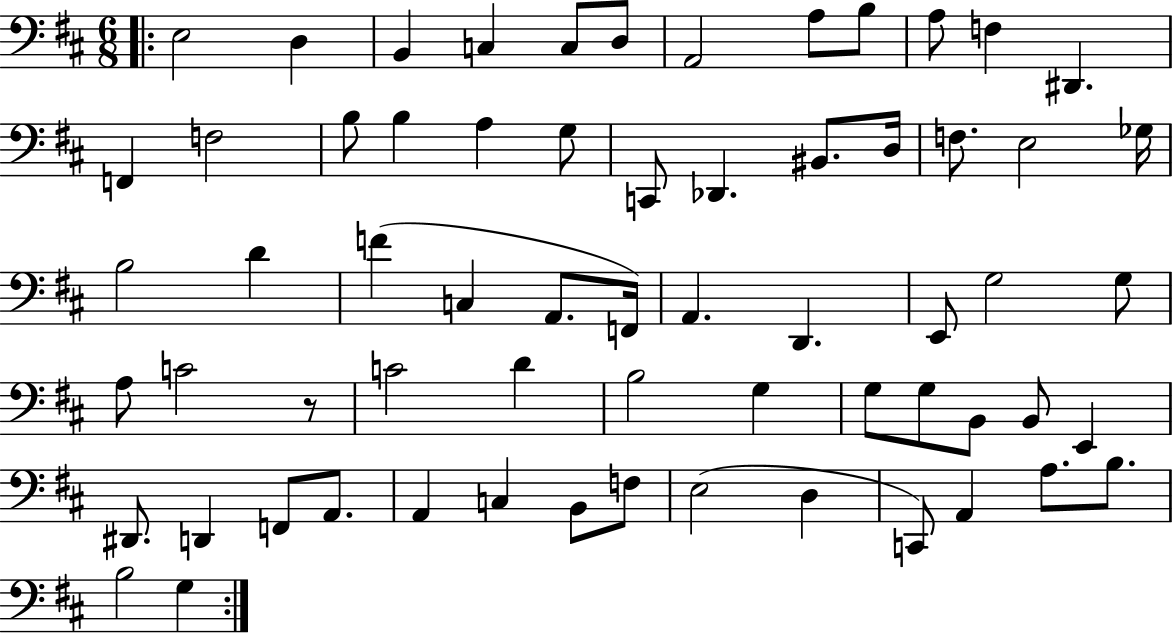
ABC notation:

X:1
T:
M:6/8
L:1/8
K:D clef=bass
|: E,4 D,2 | B,,2 =C,2 =C, D, | A,,4 A, B, | A, =F,2 ^D,,3 |
=F,,2 =F,4 | B, B,2 A,2 G, | =C,, _D,,3 ^B,,3/2 =D,/2 | =F,3/2 E,4 _G,/2 |
B,4 D2 | (=F2 =C,2 A,,3/2 =F,,/2) | A,,3 D,,3 | E,, G,4 G, |
A, =C4 z | =C4 D2 | B,4 G,2 | G, G, B,, B,, E,,2 |
^D,,3/2 =D,,2 =F,, A,,3/2 | A,,2 =C,2 B,, =F, | (E,4 D,2 | =C,,) A,,2 A,3/2 B,3/2 |
B,4 G,2 :|